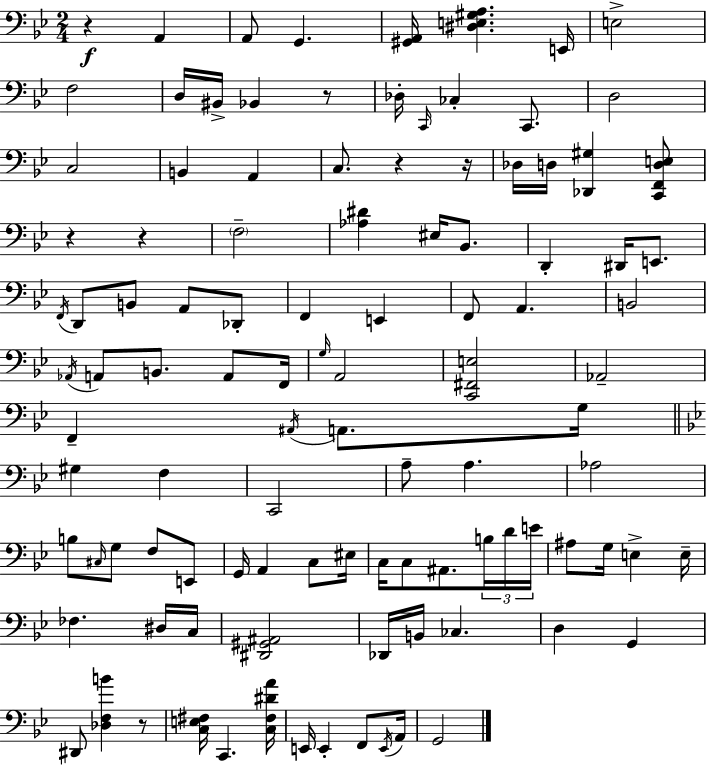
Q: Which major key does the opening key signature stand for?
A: Bb major